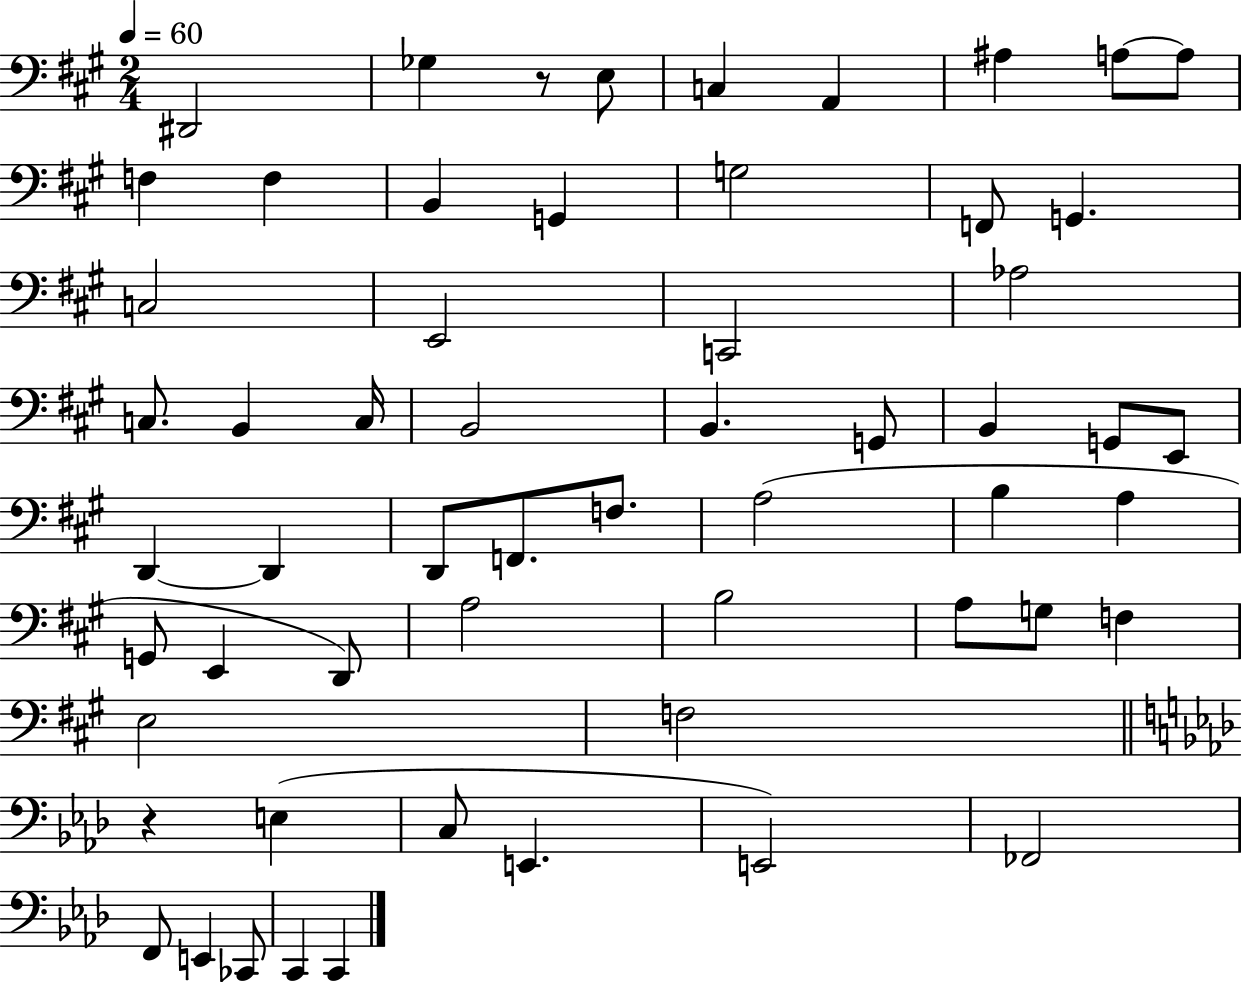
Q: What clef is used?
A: bass